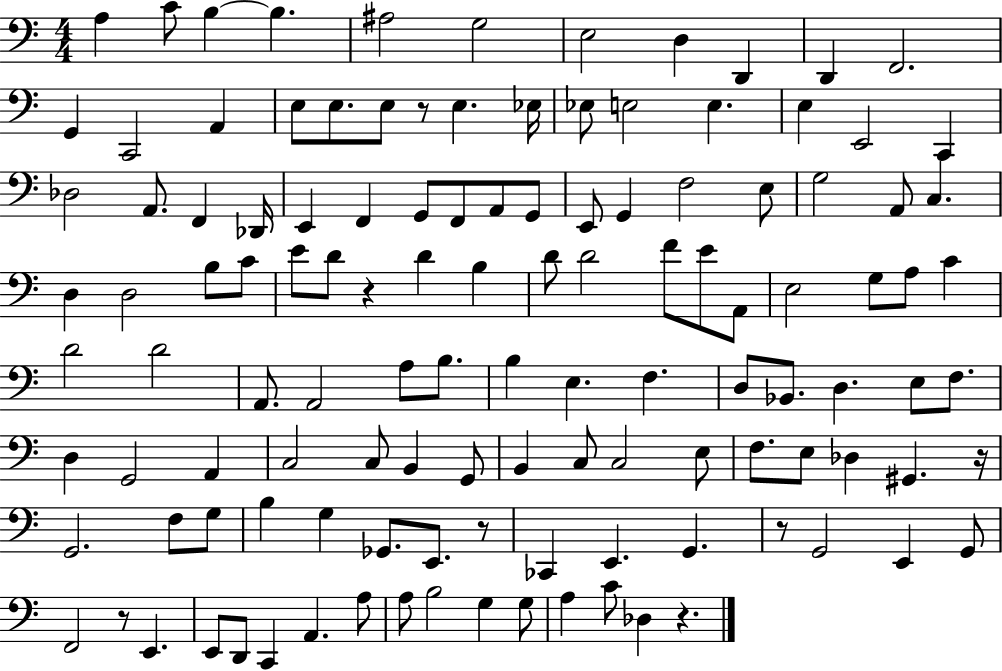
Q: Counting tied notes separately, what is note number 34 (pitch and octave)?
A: A2